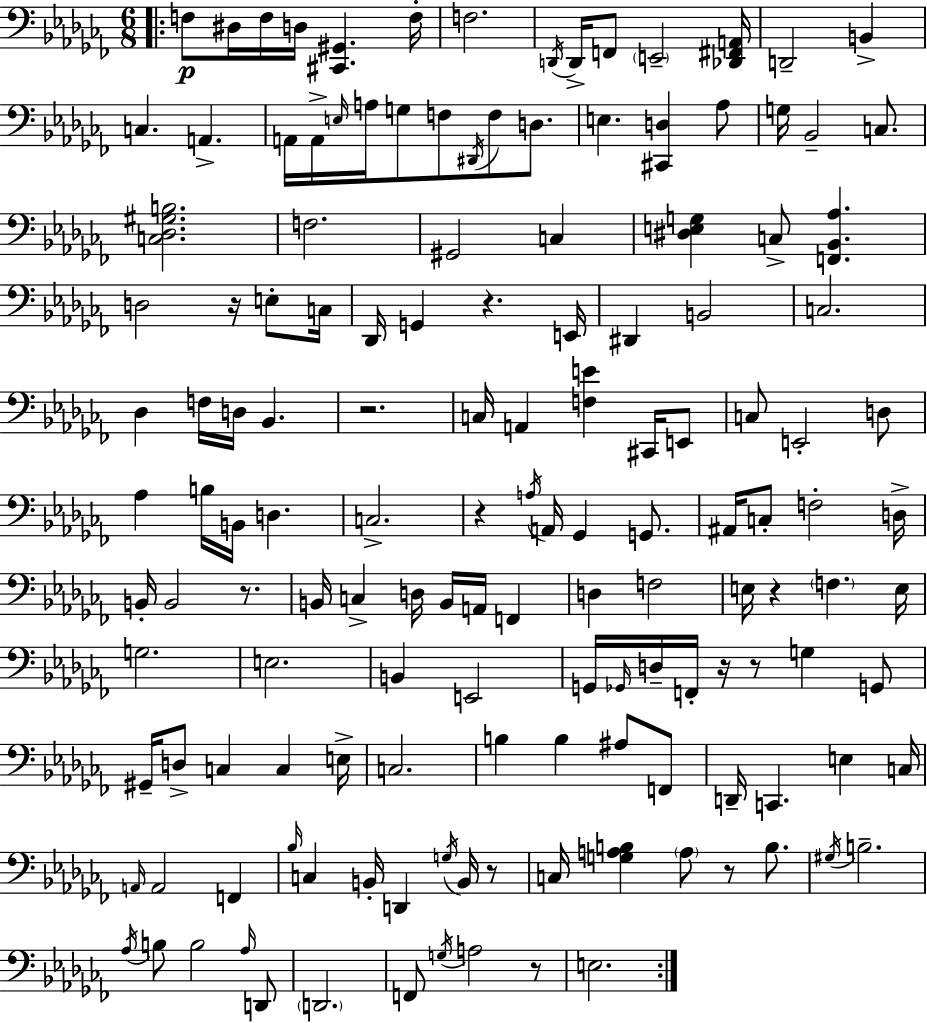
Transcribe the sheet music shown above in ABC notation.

X:1
T:
M:6/8
L:1/8
K:Abm clef=bass
|: !p!=F, ^D,/2 =F,/2 =D,/2 [^C,,^G,,]3 .=F,/2 | =F,6 | {/=D,,/2} !accent!=D,,/2 =F,, !tenuto!=E,,4 [_D,,^F,,=A,,]/2 | !tenuto!=D,,4 !accent!=B,,2 |
=C,3 !accent!=A,,3 | =A,,/2 !accent!=A,,/2 {=E,/2} =A,/2 =G, =F, {/^D,,/2} =F, =D,3/2 | =E,3 [^C,,=D,]2 A, | =G,/2 !tenuto!B,,4 =C,3/2 |
[=C,D,^G,=B,]6 | =F,6 | ^G,,4 =C,2 | [^D,=E,=G,]2 !accent!=C, [=F,,B,,A,]3 |
=D,4 z/2 .=E, =C,/2 | D,,/2 =G,,2 z3 =E,,/2 | ^D,,2 =B,,4 | =C,6 |
D,2 =F,/2 =D,/2 B,,3 | z6 | =C,/2 =A,,2 [=F,=E]2 ^C,,/2 =E,, | =C, .=E,,4 =D, |
A,2 =B,/2 =B,,/2 =D,3 | !accent!=C,6 | z2 {/=A,/2} =A,,/2 G,,2 =G,,3/2 | ^A,,/2 .=C, .=F,4 !accent!=D,/2 |
.=B,,/2 =B,,4 z3/2 | =B,,/2 !accent!=C,2 =D,/2 =B,,/2 =A,,/2 =F,,2 | =D,2 =F,4 | =E,/2 z2 =F,3 =E,/2 |
=G,6 | =E,6 | =B,,2 =E,,4 | =G,,/2 {_G,,/2} !tenuto!=D,/2 .=F,,/2 z/2 z =G,2 =G,, |
!tenuto!^G,,/2 !accent!=D, =C,2 =C,2 !accent!=E,/2 | =C,6 | =B,2 =B,2 ^A, =F,, | !tenuto!=D,,/2 =C,,3 =E,2 =C,/2 |
{=A,,/2} =A,,4 =F,,2 | {B,/2} =C,2 .=B,,/2 =D,,2 {/=G,/2} =B,,/2 z | =C,/2 [=G,=A,=B,]2 =A, z =B,3/2 | {/^G,/2} !tenuto!=B,6 |
{/A,/2} =B, =B,4 {A,/2} =D,, | =D,,6 | =F,, {/=G,/2} =A,4 z | =E,6 :|